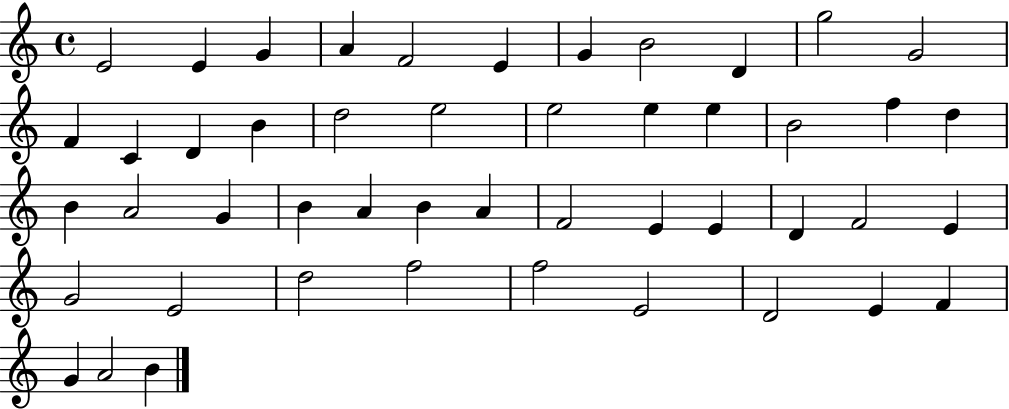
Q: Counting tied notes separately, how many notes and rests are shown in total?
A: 48